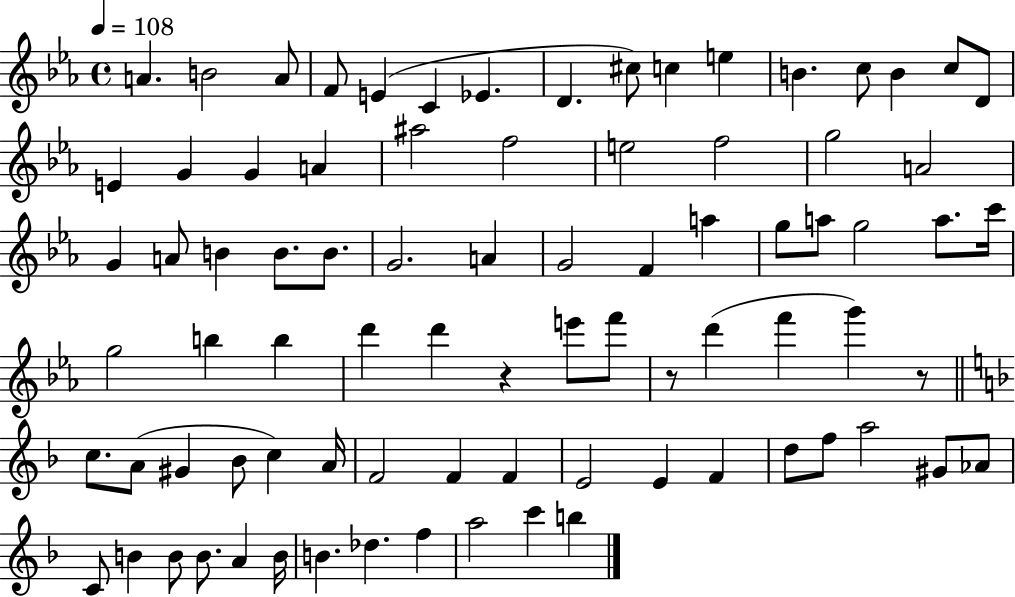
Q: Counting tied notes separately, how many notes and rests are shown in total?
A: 83